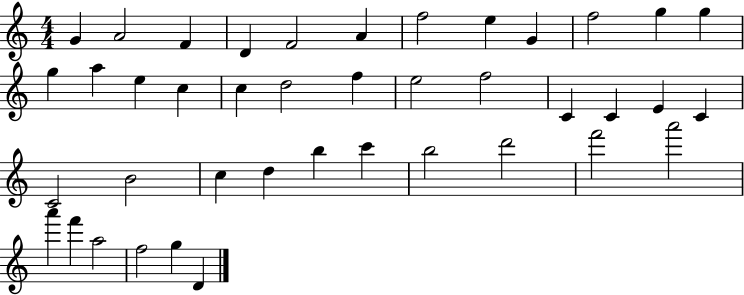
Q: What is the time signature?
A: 4/4